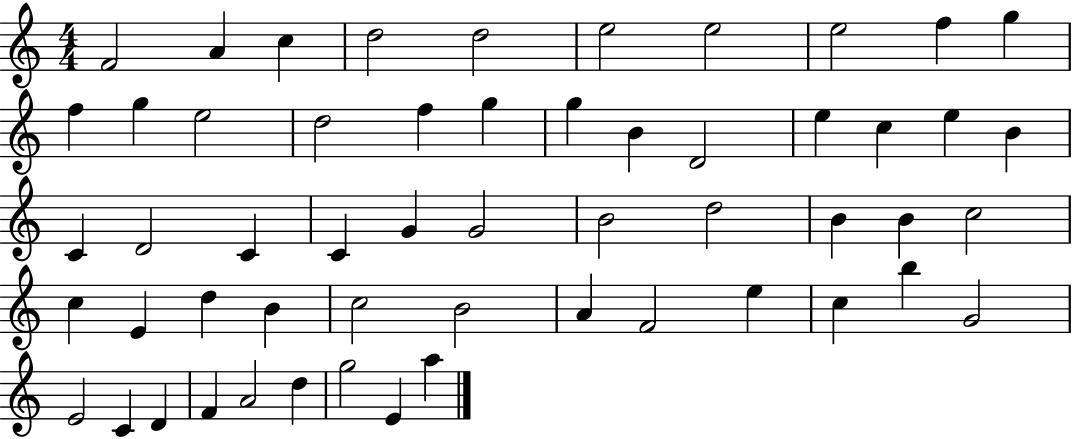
X:1
T:
M:4/4
L:1/8
K:C
F4 A2 c2 | d4 d4 | e4 e4 | e4 f2 g2 |
f2 g2 e4 | d4 f2 g2 | g2 B2 D4 | e2 c2 e2 B2 |
C2 D4 C2 | C2 G2 G4 | B4 d4 | B2 B2 c4 |
c2 E2 d2 B2 | c4 B4 | A2 F4 e2 | c2 b2 G4 |
E4 C2 D2 | F2 A4 d2 | g4 E2 a2 |]